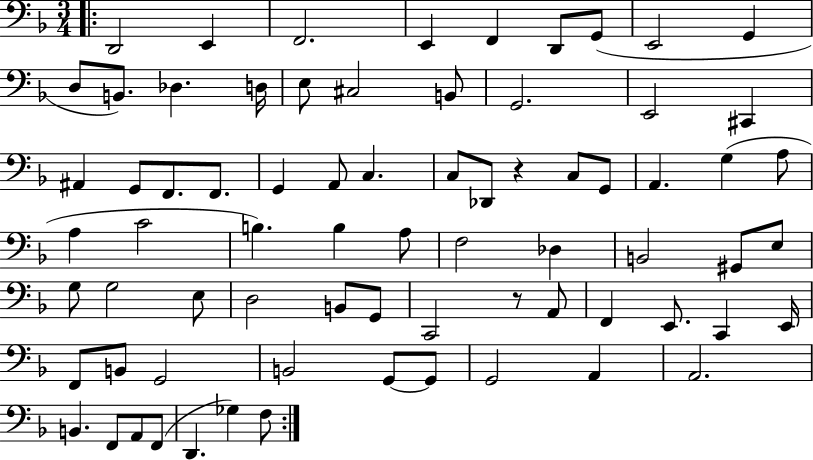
{
  \clef bass
  \numericTimeSignature
  \time 3/4
  \key f \major
  \repeat volta 2 { \bar ".|:" d,2 e,4 | f,2. | e,4 f,4 d,8 g,8( | e,2 g,4 | \break d8 b,8.) des4. d16 | e8 cis2 b,8 | g,2. | e,2 cis,4 | \break ais,4 g,8 f,8. f,8. | g,4 a,8 c4. | c8 des,8 r4 c8 g,8 | a,4. g4( a8 | \break a4 c'2 | b4.) b4 a8 | f2 des4 | b,2 gis,8 e8 | \break g8 g2 e8 | d2 b,8 g,8 | c,2 r8 a,8 | f,4 e,8. c,4 e,16 | \break f,8 b,8 g,2 | b,2 g,8~ g,8 | g,2 a,4 | a,2. | \break b,4. f,8 a,8 f,8( | d,4. ges4) f8 | }
}